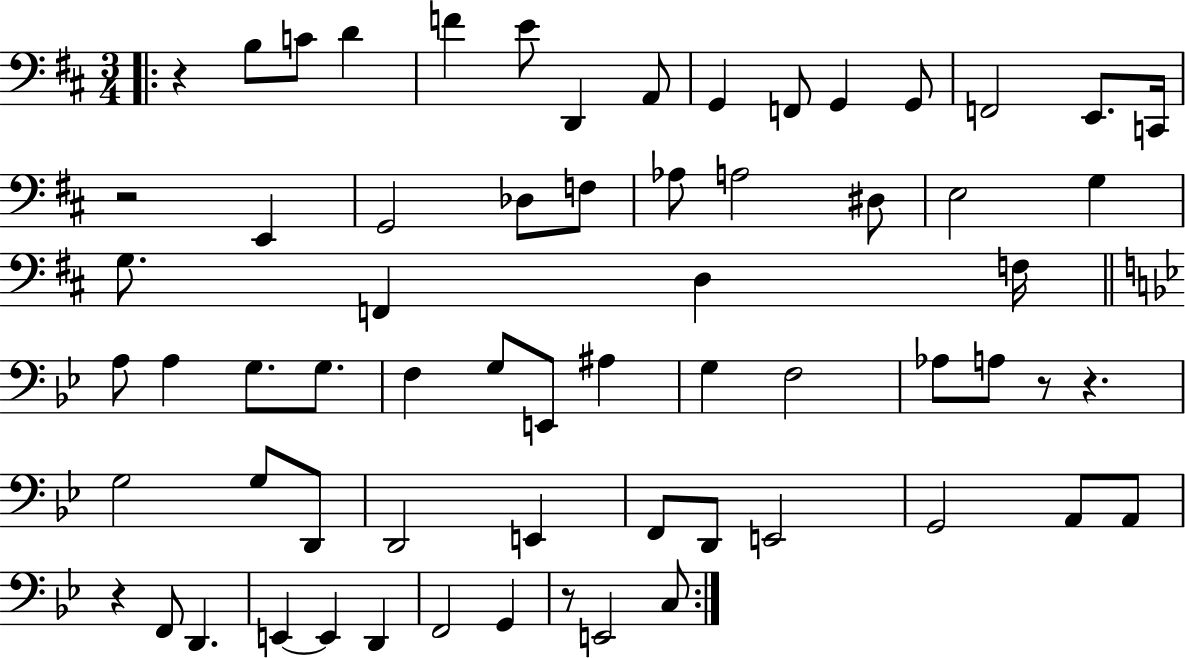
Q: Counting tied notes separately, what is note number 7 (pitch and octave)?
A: A2